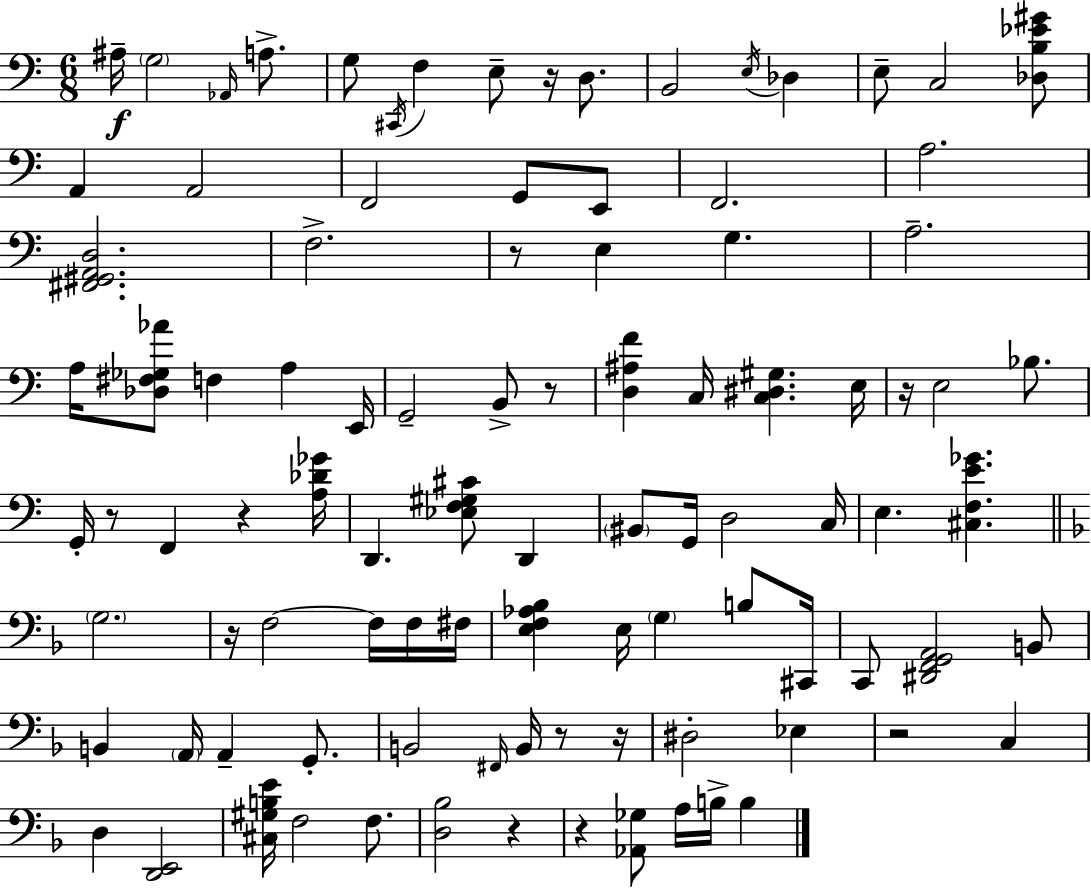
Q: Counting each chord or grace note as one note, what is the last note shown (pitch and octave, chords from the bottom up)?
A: B3